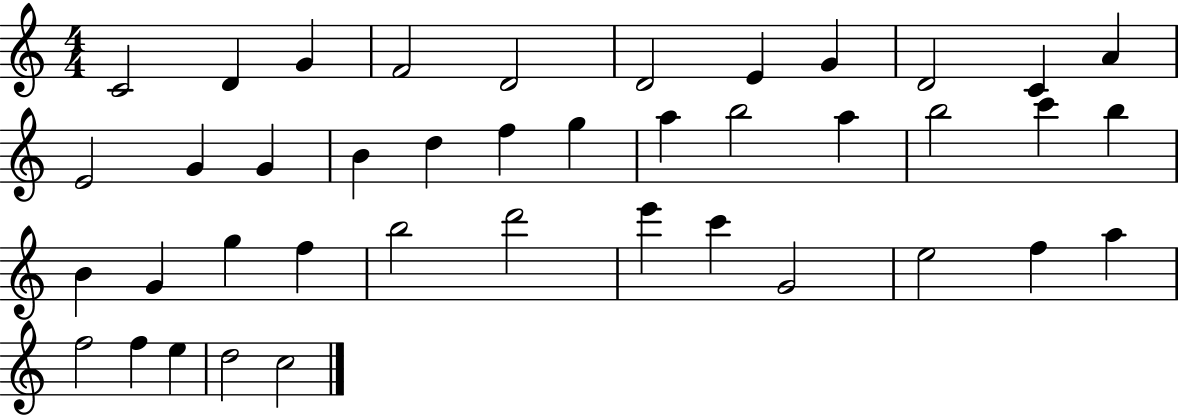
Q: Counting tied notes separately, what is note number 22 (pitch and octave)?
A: B5